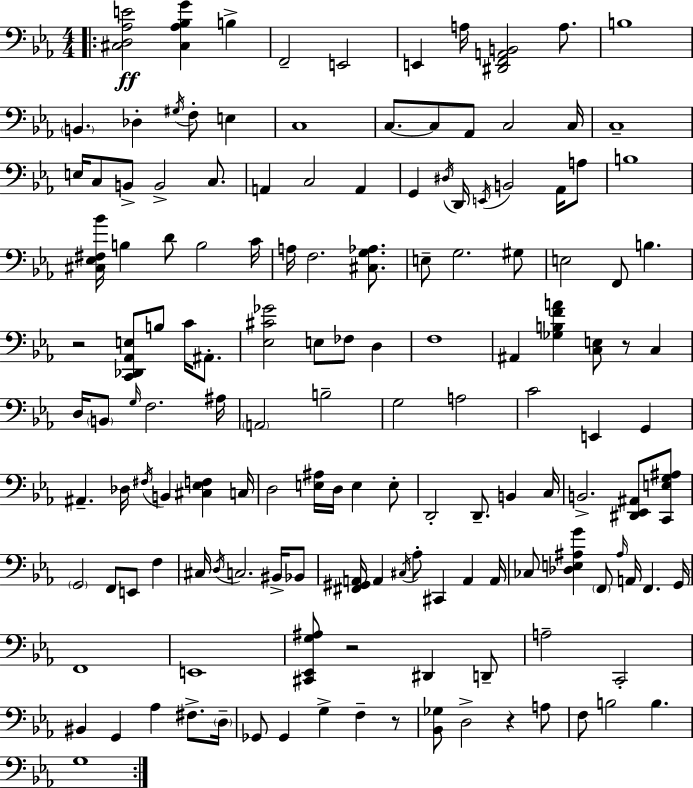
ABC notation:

X:1
T:
M:4/4
L:1/8
K:Eb clef=bass
|: !ff![^C,D,A,=E]4 [^C,A,B,G]2 !accent!=B,2 | !tenuto!F,,4 =E,,4 | =E,,2 =A,/2 [^D,,F,,=A,,=B,,]4 =A,3/2 | =B,8 |
=B,,3 ._D,2 {/^G,/2} .F, =E,2 | C,8 | C,3/2- C, A,, C,4 C,/2 | !tenuto!C,8 |
=E,/2 C, !accent!=B,, !accent!=B,,4 C,3/2 | =A,,2 C,4 =A,,2 | G,,2 {/^D,/2} =D,,/2 {/=E,,/2} =B,,4 A,,/2 =A, | =B,8 |
[^C,E,^F,B]/2 =B,2 D =B,4 =C/2 | =A,/2 F,6 [^C,G,_A,]3/2 | !tenuto!=E, G,6 ^G, | =E,4 F,, =B,3 |
z4 [C,,_D,,A,,=E,] =B, C/2 .^A,,3/2 | [E,^C_G]4 =E, _F, D,2 | F,8 | ^A,,2 [_G,=B,F=A]2 [C,=E,] z C,2 |
D,/2 =B,, {G,/2} F,6 ^A,/2 | =A,,4 !tenuto!=B,4 | G,4 =A,4 | C4 =E,,2 G,,2 |
!tenuto!^A,,3 _D,/2 {/^F,/2} =B,,2 [^C,E,=F,]2 =C,/2 | D,4 [=E,^A,]/2 D,/2 =E,2 .=E, | .D,,4 !tenuto!D,,3/2 =B,,2 C,/2 | !accent!=B,,6 [^D,,E,,^A,,] [C,,=E,G,^A,] |
G,,4 F,, =E,, F,2 | ^C,/2 {/D,/2} =C,6 !accent!^B,,/2 _B,, | [^F,,^G,,=A,,]/2 =A,,2 {/^C,/2} ._A, ^C,,2 =A,,2 =A,,/2 | _C, [_D,=E,^A,G]2 F,, {^A,/2} =A,,/2 F,,3 G,,/2 |
F,,8 | =E,,8 | [^C,,E,,G,^A,] z4 ^D,,2 !tenuto!=D,, | !tenuto!=A,4 .C,,4 |
^B,,2 G,,2 A,2 !accent!^F,3/2 !tenuto!D,/2 | _G,, _G,,2 !accent!=G,2 !tenuto!F,2 z | [B,,_G,] !accent!D,4 z2 =A, | F, =B,4 =B,3 |
G,8 :|